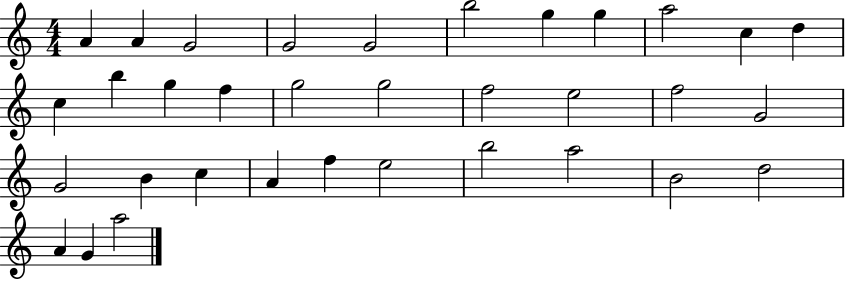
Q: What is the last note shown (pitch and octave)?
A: A5